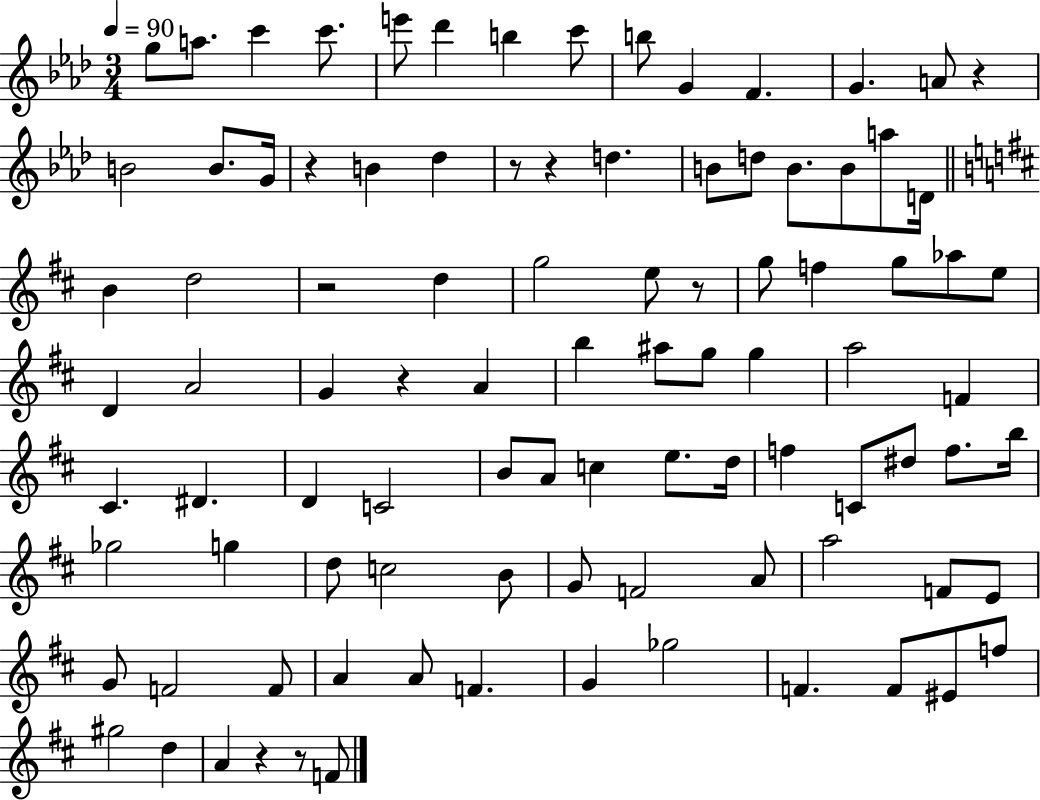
{
  \clef treble
  \numericTimeSignature
  \time 3/4
  \key aes \major
  \tempo 4 = 90
  g''8 a''8. c'''4 c'''8. | e'''8 des'''4 b''4 c'''8 | b''8 g'4 f'4. | g'4. a'8 r4 | \break b'2 b'8. g'16 | r4 b'4 des''4 | r8 r4 d''4. | b'8 d''8 b'8. b'8 a''8 d'16 | \break \bar "||" \break \key b \minor b'4 d''2 | r2 d''4 | g''2 e''8 r8 | g''8 f''4 g''8 aes''8 e''8 | \break d'4 a'2 | g'4 r4 a'4 | b''4 ais''8 g''8 g''4 | a''2 f'4 | \break cis'4. dis'4. | d'4 c'2 | b'8 a'8 c''4 e''8. d''16 | f''4 c'8 dis''8 f''8. b''16 | \break ges''2 g''4 | d''8 c''2 b'8 | g'8 f'2 a'8 | a''2 f'8 e'8 | \break g'8 f'2 f'8 | a'4 a'8 f'4. | g'4 ges''2 | f'4. f'8 eis'8 f''8 | \break gis''2 d''4 | a'4 r4 r8 f'8 | \bar "|."
}